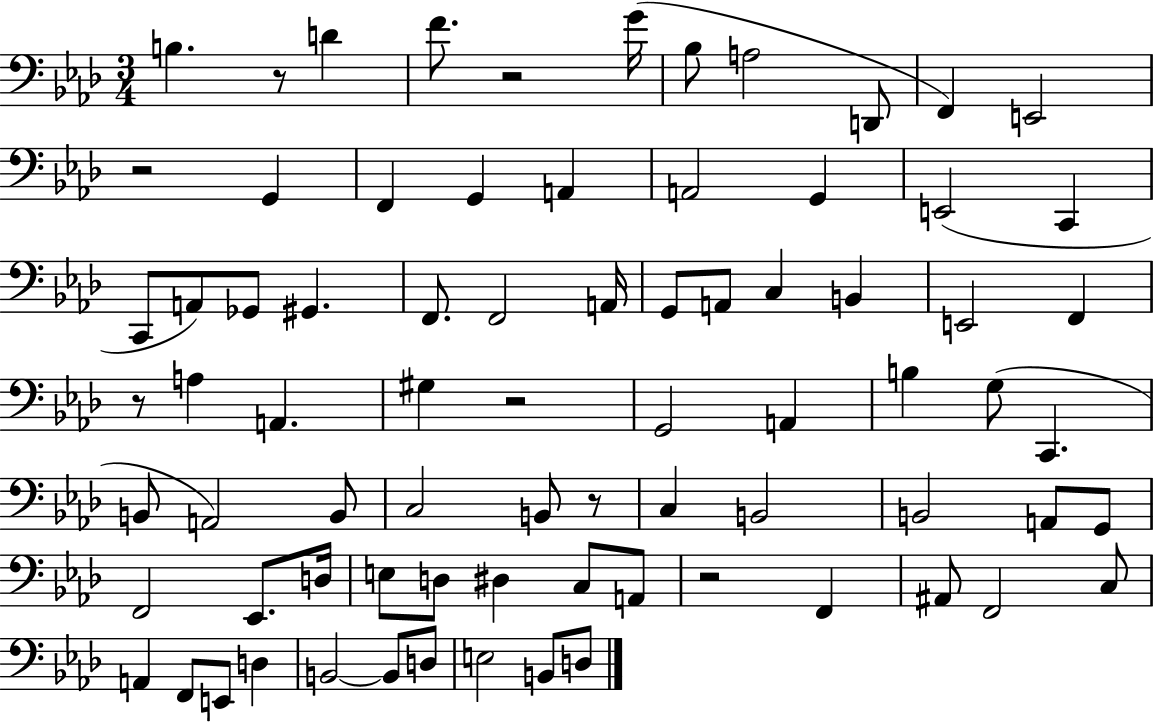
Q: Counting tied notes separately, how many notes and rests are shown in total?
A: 77